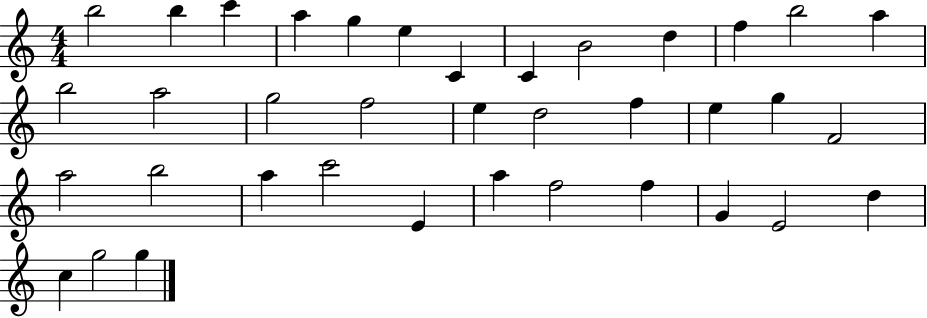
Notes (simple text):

B5/h B5/q C6/q A5/q G5/q E5/q C4/q C4/q B4/h D5/q F5/q B5/h A5/q B5/h A5/h G5/h F5/h E5/q D5/h F5/q E5/q G5/q F4/h A5/h B5/h A5/q C6/h E4/q A5/q F5/h F5/q G4/q E4/h D5/q C5/q G5/h G5/q